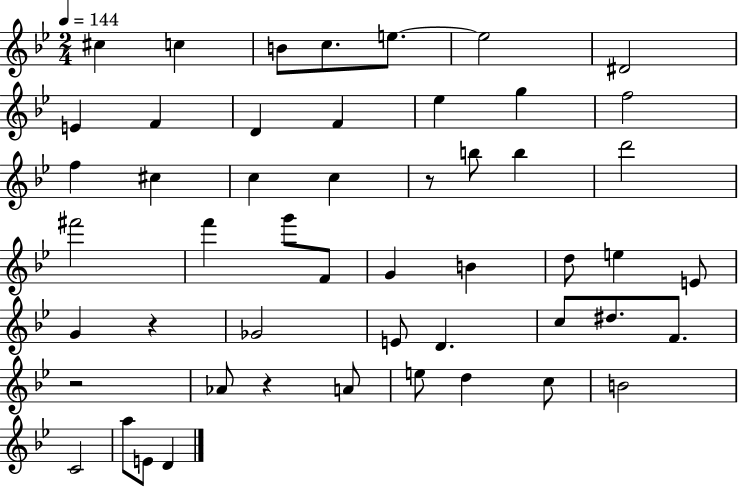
C#5/q C5/q B4/e C5/e. E5/e. E5/h D#4/h E4/q F4/q D4/q F4/q Eb5/q G5/q F5/h F5/q C#5/q C5/q C5/q R/e B5/e B5/q D6/h F#6/h F6/q G6/e F4/e G4/q B4/q D5/e E5/q E4/e G4/q R/q Gb4/h E4/e D4/q. C5/e D#5/e. F4/e. R/h Ab4/e R/q A4/e E5/e D5/q C5/e B4/h C4/h A5/e E4/e D4/q